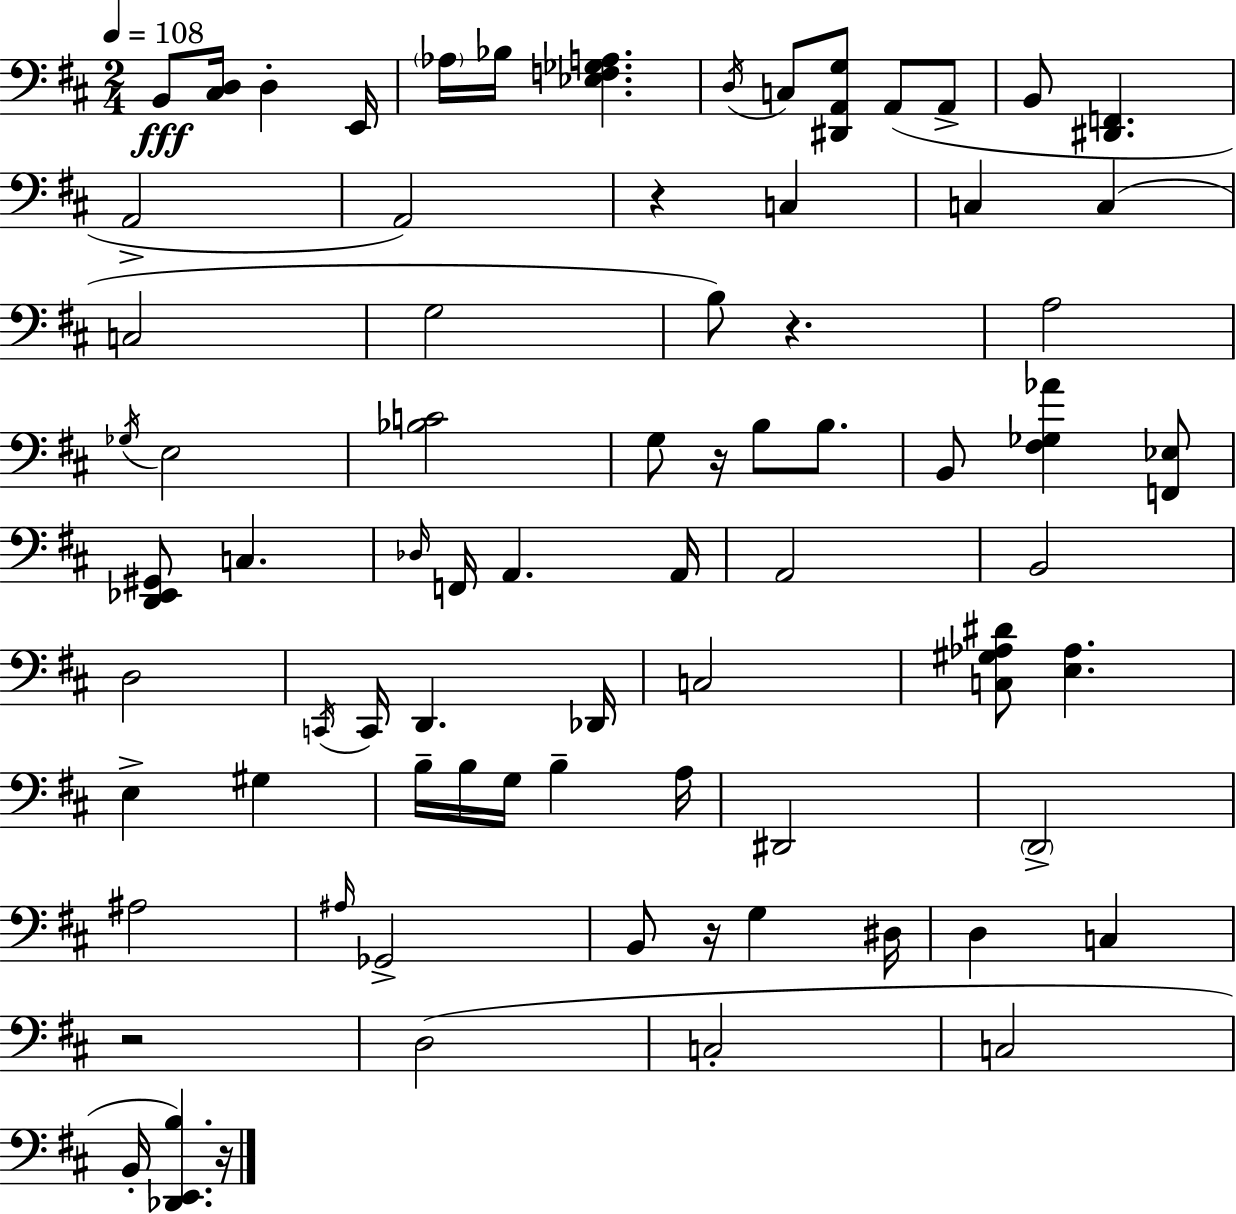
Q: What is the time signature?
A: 2/4